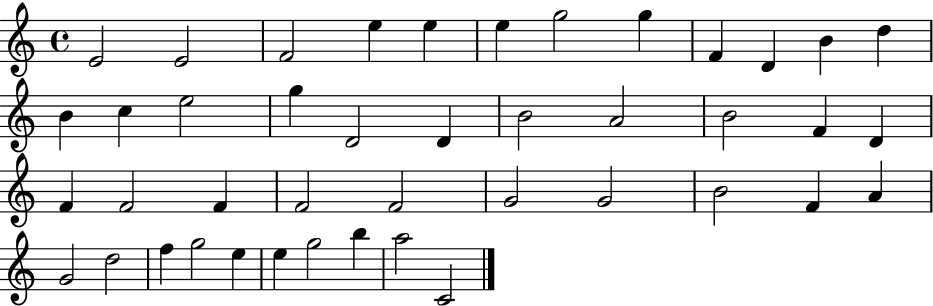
{
  \clef treble
  \time 4/4
  \defaultTimeSignature
  \key c \major
  e'2 e'2 | f'2 e''4 e''4 | e''4 g''2 g''4 | f'4 d'4 b'4 d''4 | \break b'4 c''4 e''2 | g''4 d'2 d'4 | b'2 a'2 | b'2 f'4 d'4 | \break f'4 f'2 f'4 | f'2 f'2 | g'2 g'2 | b'2 f'4 a'4 | \break g'2 d''2 | f''4 g''2 e''4 | e''4 g''2 b''4 | a''2 c'2 | \break \bar "|."
}